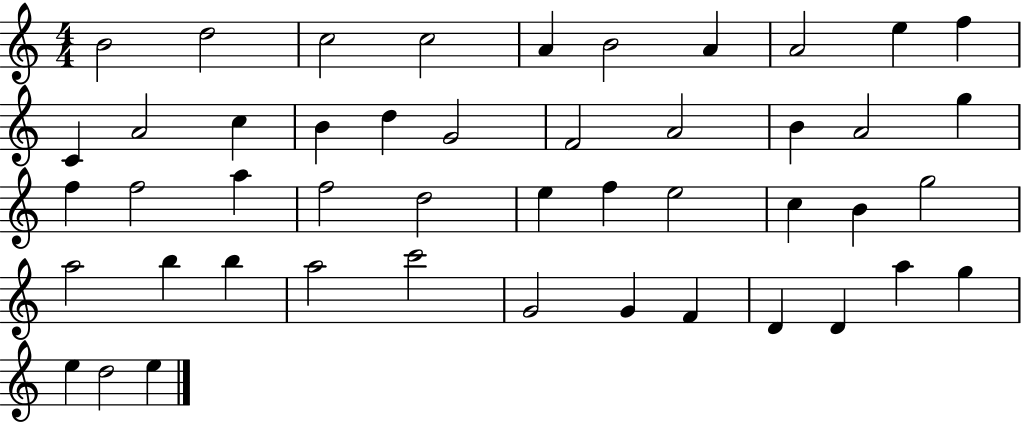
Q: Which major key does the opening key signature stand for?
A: C major